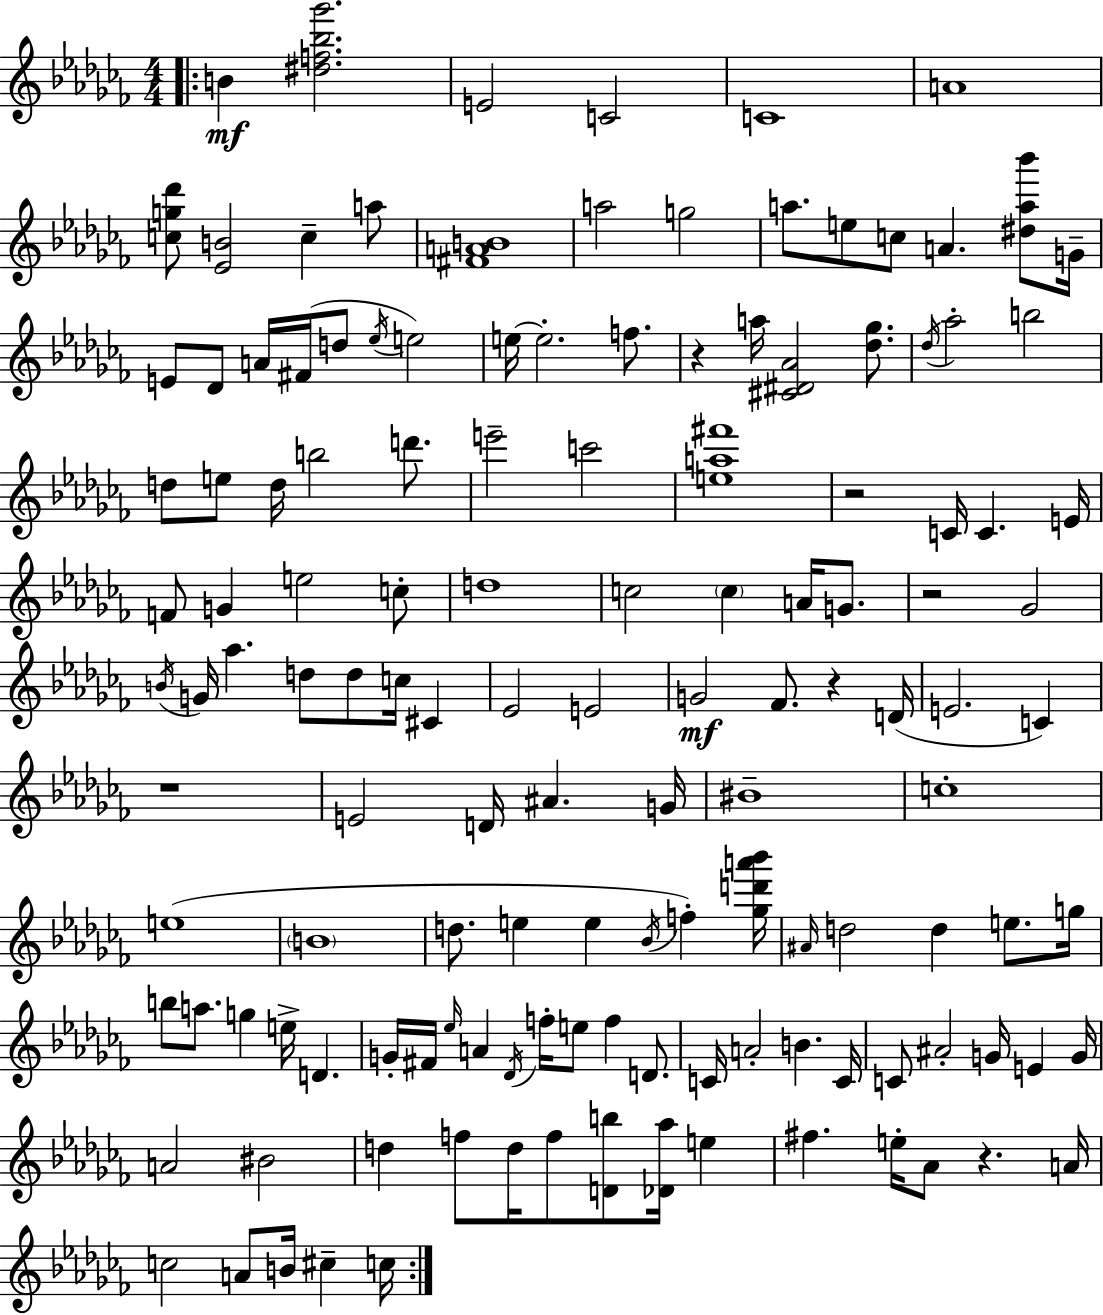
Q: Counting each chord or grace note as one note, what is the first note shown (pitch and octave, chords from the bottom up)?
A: B4